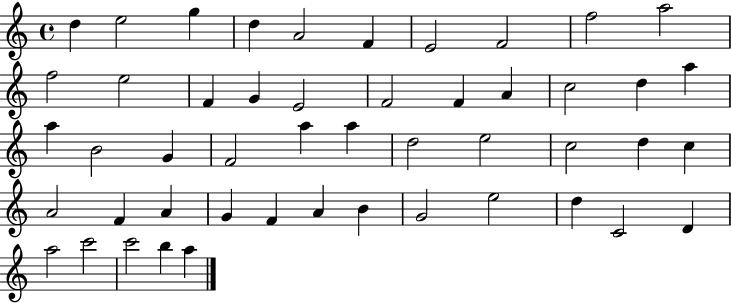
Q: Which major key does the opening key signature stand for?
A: C major